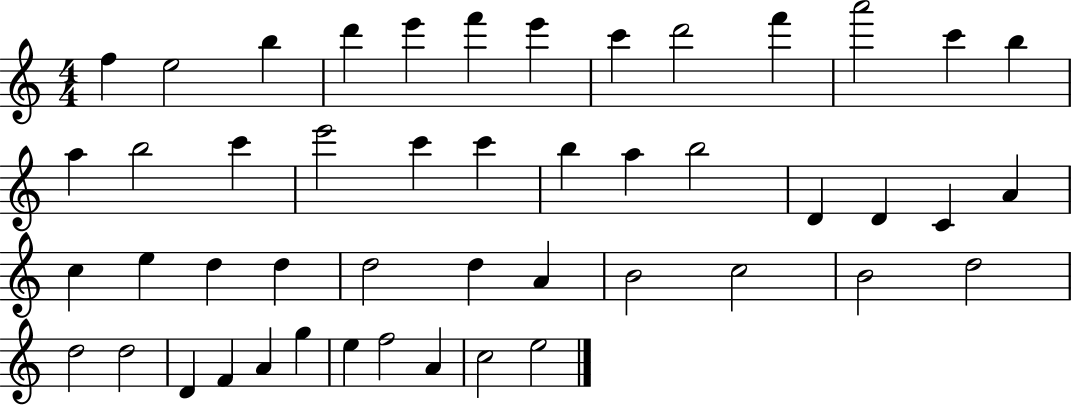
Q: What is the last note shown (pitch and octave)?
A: E5